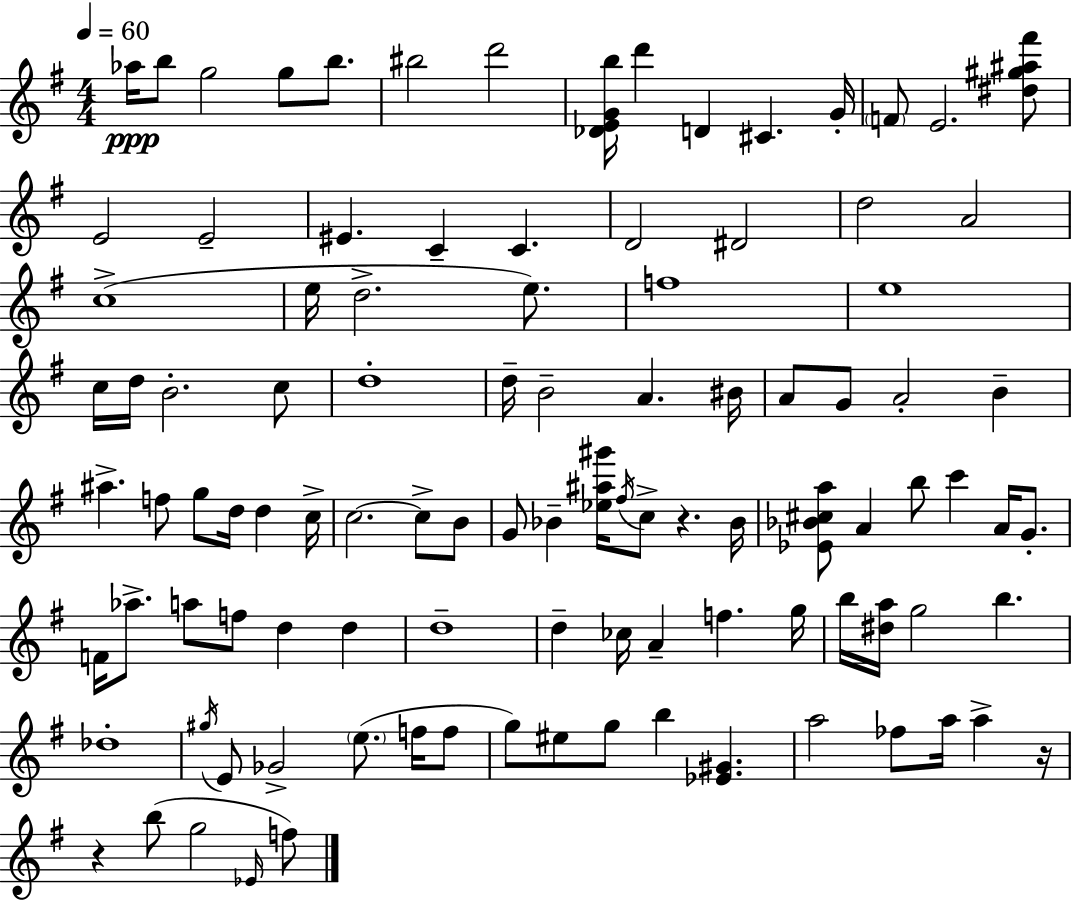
X:1
T:
M:4/4
L:1/8
Q:1/4=60
K:Em
!ppp!_a/2 b g4 g b3/2 | ^b4 d'4 | [_DEGb]/2 =d'2 =D2 ^C3 .G/2 | =F E6 [^d^g^a^f'] |
E4 !tenuto!E4 | ^E3 !tenuto!C2 C3 | D4 ^D4 | d4 A4 |
(!accent!c8 | e/2 !accent!d6 e3/2) | =f8 | e8 |
c/2 d/2 .B6 c | .d8 | !tenuto!d/2 !tenuto!B4 A3 ^B/2 | A G .A4 !tenuto!B2 |
!accent!^a3 =f g d/2 d2 !accent!c/2 | c6- !accent!c B | G !tenuto!_B2 [_e^a^g']/2 {/f/2} !accent!c z3 _B/2 | [_E_B^ca] A2 =b =c'2 A/2 .G3/2 |
=F/2 !accent!_a3/2 =a =f d2 d2 | !tenuto!d8 | !tenuto!d2 _c/2 !tenuto!A2 =f3 g/2 | b/2 [^da]/2 g4 b3 |
._d8 | {/^g/2} E !accent!_G4 (e3/2 =f/2 =f | g) ^e g b2 [_E^G]3 | a4 _f a/2 !accent!a2 z/2 |
z2 (b g4 {_E/2} =f) |]